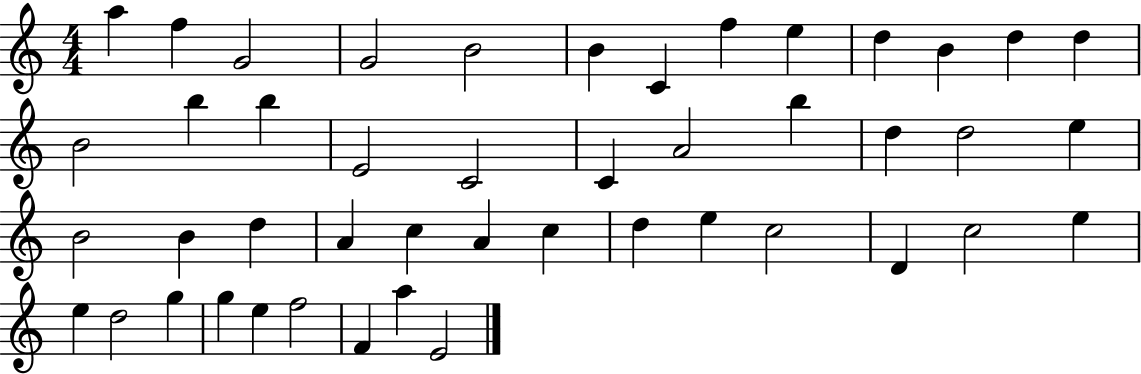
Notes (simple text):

A5/q F5/q G4/h G4/h B4/h B4/q C4/q F5/q E5/q D5/q B4/q D5/q D5/q B4/h B5/q B5/q E4/h C4/h C4/q A4/h B5/q D5/q D5/h E5/q B4/h B4/q D5/q A4/q C5/q A4/q C5/q D5/q E5/q C5/h D4/q C5/h E5/q E5/q D5/h G5/q G5/q E5/q F5/h F4/q A5/q E4/h